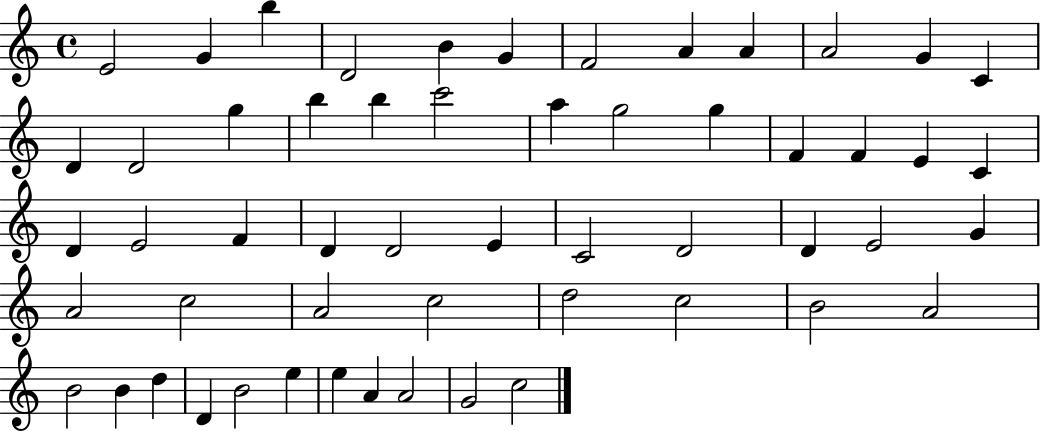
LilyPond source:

{
  \clef treble
  \time 4/4
  \defaultTimeSignature
  \key c \major
  e'2 g'4 b''4 | d'2 b'4 g'4 | f'2 a'4 a'4 | a'2 g'4 c'4 | \break d'4 d'2 g''4 | b''4 b''4 c'''2 | a''4 g''2 g''4 | f'4 f'4 e'4 c'4 | \break d'4 e'2 f'4 | d'4 d'2 e'4 | c'2 d'2 | d'4 e'2 g'4 | \break a'2 c''2 | a'2 c''2 | d''2 c''2 | b'2 a'2 | \break b'2 b'4 d''4 | d'4 b'2 e''4 | e''4 a'4 a'2 | g'2 c''2 | \break \bar "|."
}